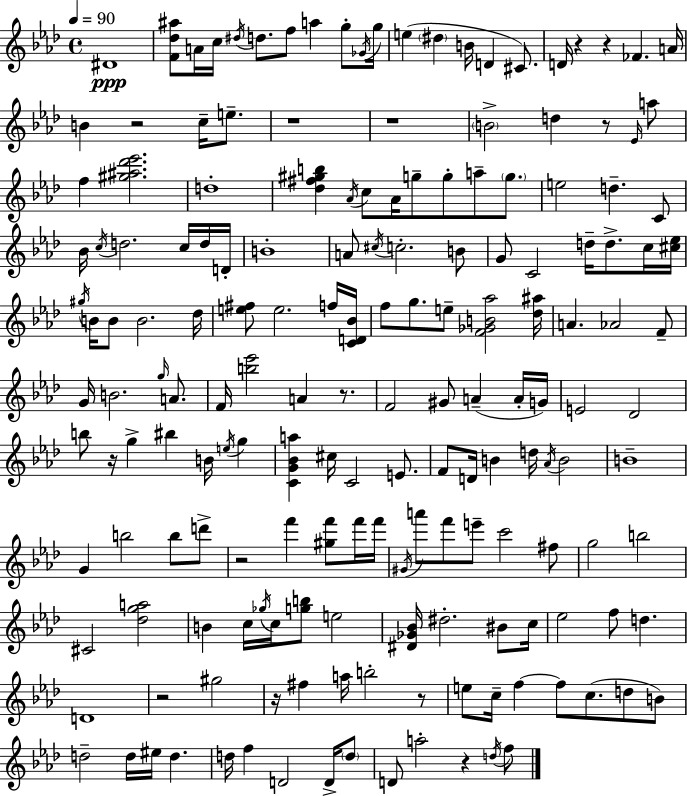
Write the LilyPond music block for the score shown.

{
  \clef treble
  \time 4/4
  \defaultTimeSignature
  \key f \minor
  \tempo 4 = 90
  dis'1\ppp | <f' des'' ais''>8 a'16 c''16 \acciaccatura { dis''16 } d''8. f''8 a''4 g''8-. \acciaccatura { ges'16 } g''16 | e''4( \parenthesize dis''4 b'16 d'4 cis'8.) | d'16 r4 r4 fes'4. a'16 | \break b'4 r2 c''16-- e''8.-- | r1 | r1 | \parenthesize b'2-> d''4 r8 \grace { ees'16 } a''8 | \break f''4 <gis'' ais'' des''' ees'''>2. | d''1-. | <des'' fis'' gis'' b''>4 \acciaccatura { aes'16 } c''8 aes'16 g''8-- g''8-. a''8-- \parenthesize g''8. | e''2 d''4.-- c'8 | \break bes'16 \acciaccatura { c''16 } d''2. c''16 d''16 d'16-. | b'1-. | a'8 \acciaccatura { cis''16 } c''2.-. b'8 | g'8 c'2 d''16-- d''8.-> c''16 <cis'' ees''>16 | \break \acciaccatura { gis''16 } b'16 b'8 b'2. des''16 | <e'' fis''>8 e''2. f''16 <c' d' bes'>16 | f''8 g''8. e''8-- <f' ges' b' aes''>2 <des'' ais''>16 | a'4. aes'2 f'8-- | \break g'16 b'2. \grace { g''16 } a'8. | f'16 <b'' ees'''>2 a'4 r8. | f'2 gis'8 a'4--( a'16-. g'16) | e'2 des'2 | \break b''8 r16 g''4-> bis''4 b'16 \acciaccatura { e''16 } g''4 | <c' g' bes' a''>4 cis''16 c'2 e'8. | f'8 d'16 b'4 d''16 \acciaccatura { aes'16 } b'2 | b'1-- | \break g'4 b''2 b''8 d'''8-> | r2 f'''4 <gis'' f'''>8 f'''16 f'''16 | \acciaccatura { gis'16 } a'''8 f'''8 e'''8-- c'''2 fis''8 | g''2 b''2 | \break cis'2 <des'' g'' a''>2 | b'4 c''16 \acciaccatura { ges''16 } c''16 <g'' b''>8 e''2 | <dis' ges' bes'>16 dis''2.-. bis'8 c''16 | ees''2 f''8 d''4. | \break d'1 | r2 gis''2 | r16 fis''4 a''16 b''2-. r8 | e''8 c''16-- f''4~ f''8 c''8.( d''8 b'8) | \break d''2-- d''16 eis''16 d''4. | d''16 f''4 d'2 d'16-> \parenthesize d''8 | d'8 a''2-. r4 \acciaccatura { d''16 } f''8 | \bar "|."
}